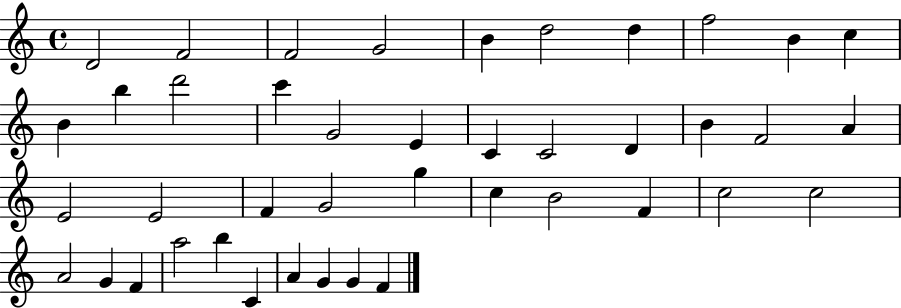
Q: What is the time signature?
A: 4/4